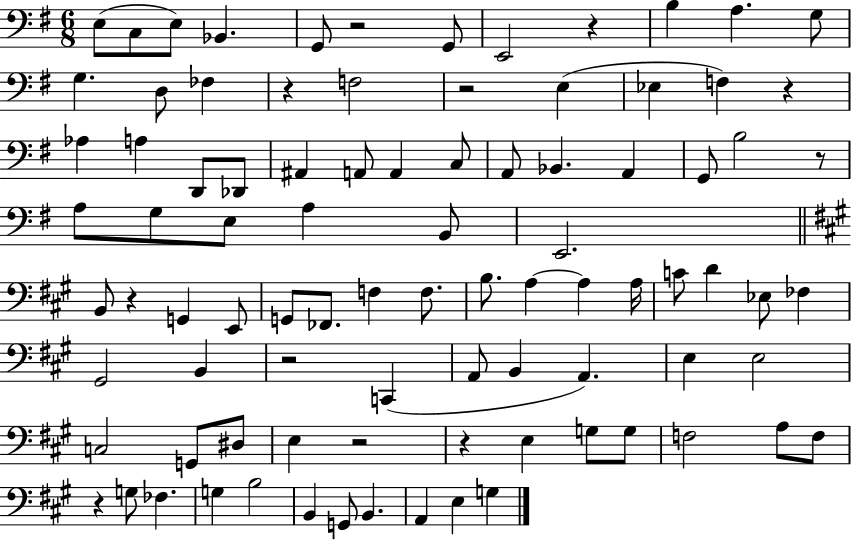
{
  \clef bass
  \numericTimeSignature
  \time 6/8
  \key g \major
  e8( c8 e8) bes,4. | g,8 r2 g,8 | e,2 r4 | b4 a4. g8 | \break g4. d8 fes4 | r4 f2 | r2 e4( | ees4 f4) r4 | \break aes4 a4 d,8 des,8 | ais,4 a,8 a,4 c8 | a,8 bes,4. a,4 | g,8 b2 r8 | \break a8 g8 e8 a4 b,8 | e,2. | \bar "||" \break \key a \major b,8 r4 g,4 e,8 | g,8 fes,8. f4 f8. | b8. a4~ a4 a16 | c'8 d'4 ees8 fes4 | \break gis,2 b,4 | r2 c,4( | a,8 b,4 a,4.) | e4 e2 | \break c2 g,8 dis8 | e4 r2 | r4 e4 g8 g8 | f2 a8 f8 | \break r4 g8 fes4. | g4 b2 | b,4 g,8 b,4. | a,4 e4 g4 | \break \bar "|."
}